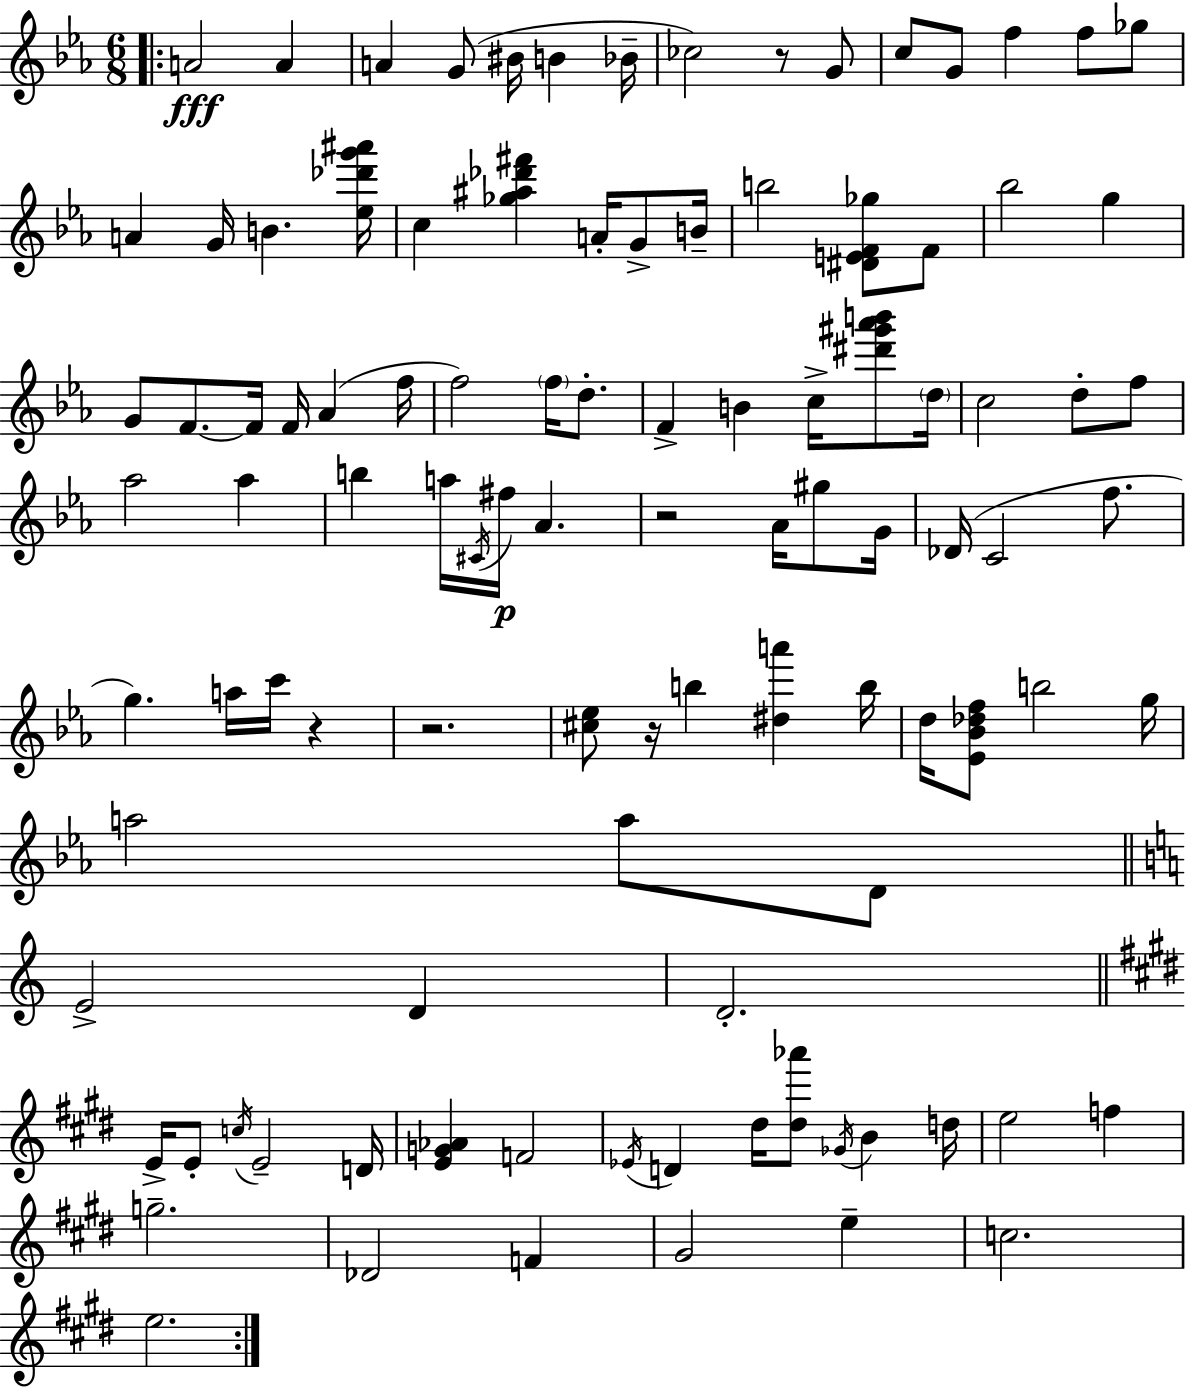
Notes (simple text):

A4/h A4/q A4/q G4/e B#4/s B4/q Bb4/s Cb5/h R/e G4/e C5/e G4/e F5/q F5/e Gb5/e A4/q G4/s B4/q. [Eb5,Db6,G6,A#6]/s C5/q [Gb5,A#5,Db6,F#6]/q A4/s G4/e B4/s B5/h [D#4,E4,F4,Gb5]/e F4/e Bb5/h G5/q G4/e F4/e. F4/s F4/s Ab4/q F5/s F5/h F5/s D5/e. F4/q B4/q C5/s [D#6,G#6,Ab6,B6]/e D5/s C5/h D5/e F5/e Ab5/h Ab5/q B5/q A5/s {C#4/s} F#5/s Ab4/q. R/h Ab4/s G#5/e G4/s Db4/s C4/h F5/e. G5/q. A5/s C6/s R/q R/h. [C#5,Eb5]/e R/s B5/q [D#5,A6]/q B5/s D5/s [Eb4,Bb4,Db5,F5]/e B5/h G5/s A5/h A5/e D4/e E4/h D4/q D4/h. E4/s E4/e {C5/s} E4/h D4/s [E4,G4,Ab4]/q F4/h {Eb4/s} D4/q D#5/s [D#5,Ab6]/e {Gb4/s} B4/q D5/s E5/h F5/q G5/h. Db4/h F4/q G#4/h E5/q C5/h. E5/h.